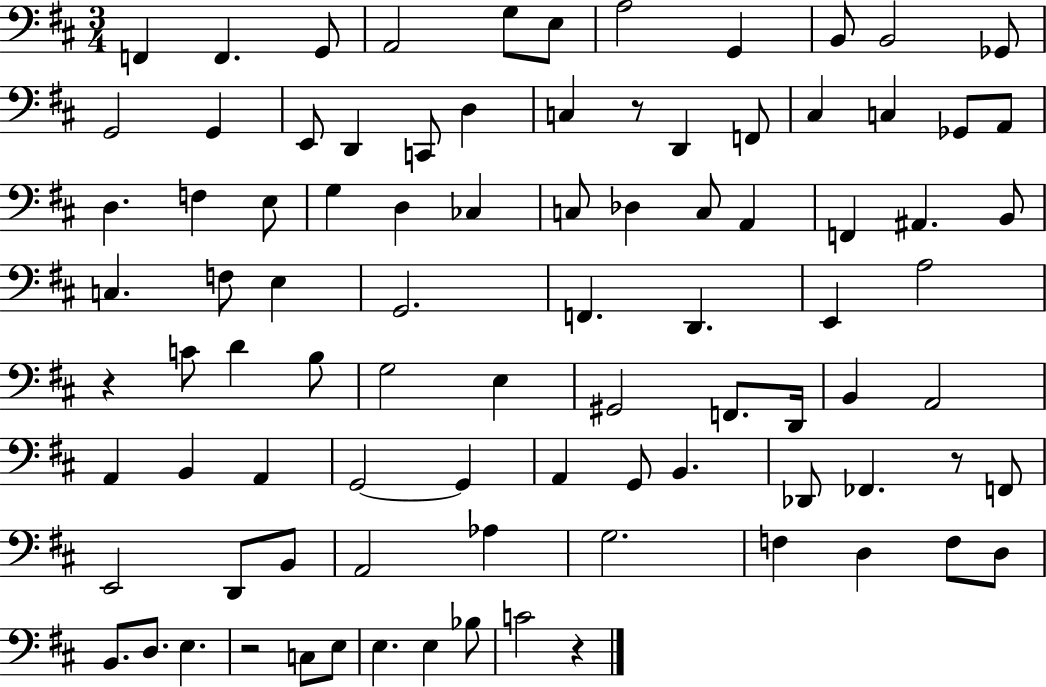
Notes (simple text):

F2/q F2/q. G2/e A2/h G3/e E3/e A3/h G2/q B2/e B2/h Gb2/e G2/h G2/q E2/e D2/q C2/e D3/q C3/q R/e D2/q F2/e C#3/q C3/q Gb2/e A2/e D3/q. F3/q E3/e G3/q D3/q Cb3/q C3/e Db3/q C3/e A2/q F2/q A#2/q. B2/e C3/q. F3/e E3/q G2/h. F2/q. D2/q. E2/q A3/h R/q C4/e D4/q B3/e G3/h E3/q G#2/h F2/e. D2/s B2/q A2/h A2/q B2/q A2/q G2/h G2/q A2/q G2/e B2/q. Db2/e Fb2/q. R/e F2/e E2/h D2/e B2/e A2/h Ab3/q G3/h. F3/q D3/q F3/e D3/e B2/e. D3/e. E3/q. R/h C3/e E3/e E3/q. E3/q Bb3/e C4/h R/q